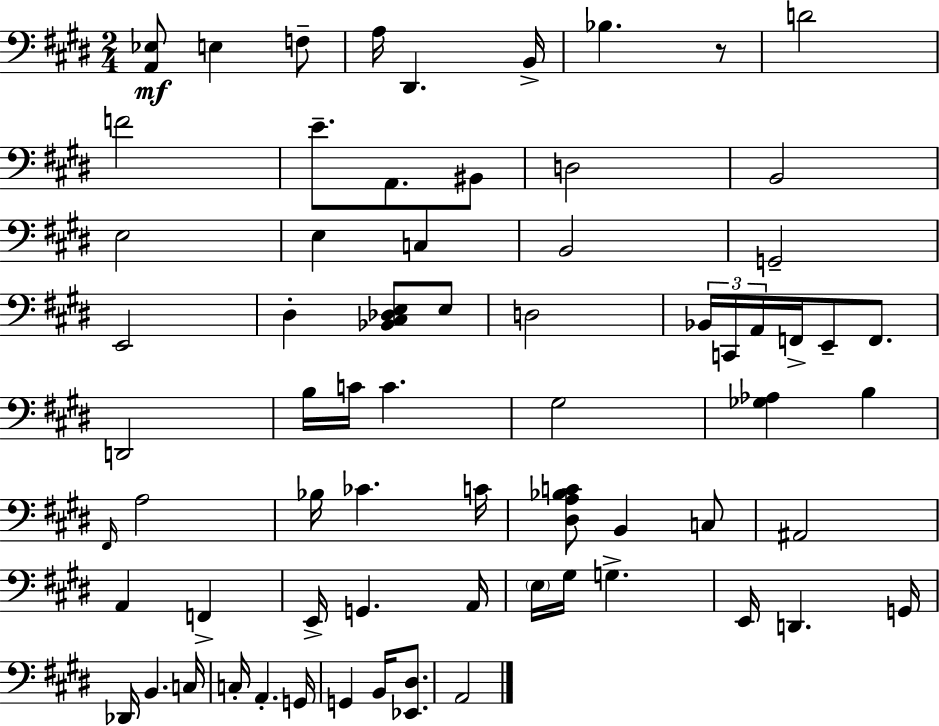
X:1
T:
M:2/4
L:1/8
K:E clef=bass
!mf![A,,_E,] =E,2 !tenuto!=F, | A,/2 D,,3 !accent!B,,/2 | _B,3 z | =D4 |
=F4 | !tenuto!E3/2 A,,3/2 ^B,, | =D,4 | B,,4 |
E,4 | E,2 =C,2 | B,,4 | !tenuto!=G,,4 |
E,,4 | .D,2 [_B,,C,_D,E,] E, | =D,4 | (3_B,,/2 =C,,/2 A,,/2 !accent!=F,,/2 !tenuto!E,, =F,,3/2 |
=D,,4 | B,/2 =C/2 =C3 | G,4 | [_G,_A,]2 B,2 |
{F,,/2} A,4 | _B,/2 _C3 =C/2 | [D,A,_B,=C] =B,,2 =C, | ^A,,4 |
A,,2 !accent!=F,,2 | !accent!E,,/2 =G,,3 A,,/2 | E,/2 G,/2 !accent!=G,3 | E,,/2 =D,,3 =G,,/2 |
_D,,/2 B,,3 =C,/2 | .=C,/2 .A,,3 =G,,/2 | =G,,2 B,,/2 [_E,,D,]3/2 | A,,4 |]